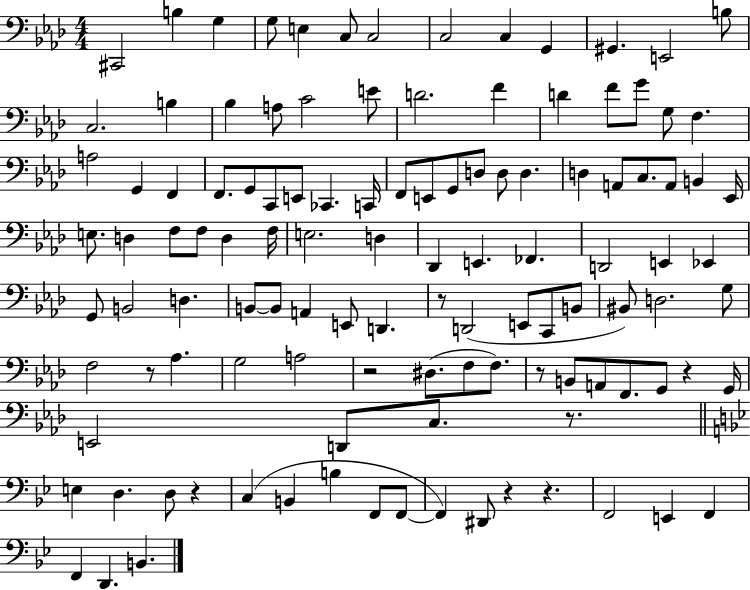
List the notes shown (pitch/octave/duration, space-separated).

C#2/h B3/q G3/q G3/e E3/q C3/e C3/h C3/h C3/q G2/q G#2/q. E2/h B3/e C3/h. B3/q Bb3/q A3/e C4/h E4/e D4/h. F4/q D4/q F4/e G4/e G3/e F3/q. A3/h G2/q F2/q F2/e. G2/e C2/e E2/e Cb2/q. C2/s F2/e E2/e G2/e D3/e D3/e D3/q. D3/q A2/e C3/e. A2/e B2/q Eb2/s E3/e. D3/q F3/e F3/e D3/q F3/s E3/h. D3/q Db2/q E2/q. Fb2/q. D2/h E2/q Eb2/q G2/e B2/h D3/q. B2/e B2/e A2/q E2/e D2/q. R/e D2/h E2/e C2/e B2/e B#2/e D3/h. G3/e F3/h R/e Ab3/q. G3/h A3/h R/h D#3/e. F3/e F3/e. R/e B2/e A2/e F2/e. G2/e R/q G2/s E2/h D2/e C3/e. R/e. E3/q D3/q. D3/e R/q C3/q B2/q B3/q F2/e F2/e F2/q D#2/e R/q R/q. F2/h E2/q F2/q F2/q D2/q. B2/q.